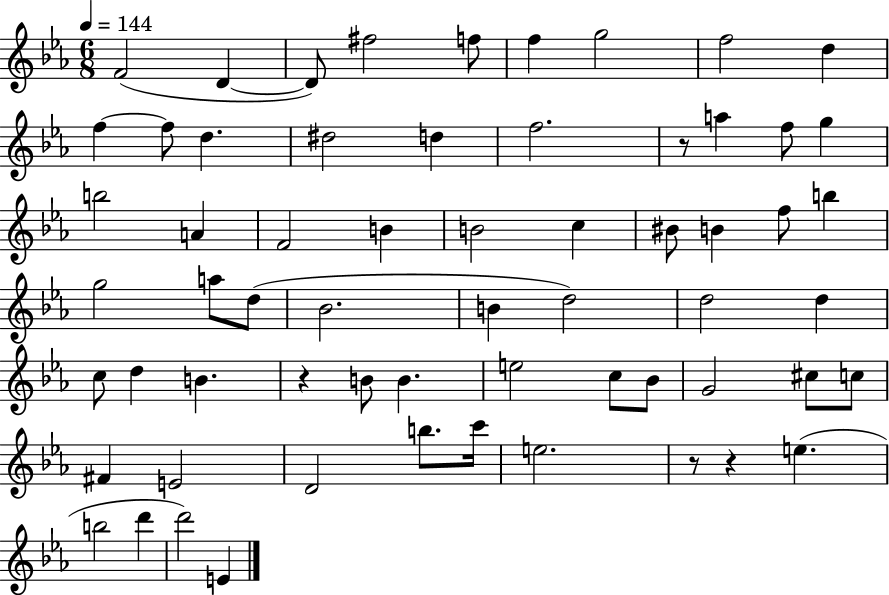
F4/h D4/q D4/e F#5/h F5/e F5/q G5/h F5/h D5/q F5/q F5/e D5/q. D#5/h D5/q F5/h. R/e A5/q F5/e G5/q B5/h A4/q F4/h B4/q B4/h C5/q B#4/e B4/q F5/e B5/q G5/h A5/e D5/e Bb4/h. B4/q D5/h D5/h D5/q C5/e D5/q B4/q. R/q B4/e B4/q. E5/h C5/e Bb4/e G4/h C#5/e C5/e F#4/q E4/h D4/h B5/e. C6/s E5/h. R/e R/q E5/q. B5/h D6/q D6/h E4/q